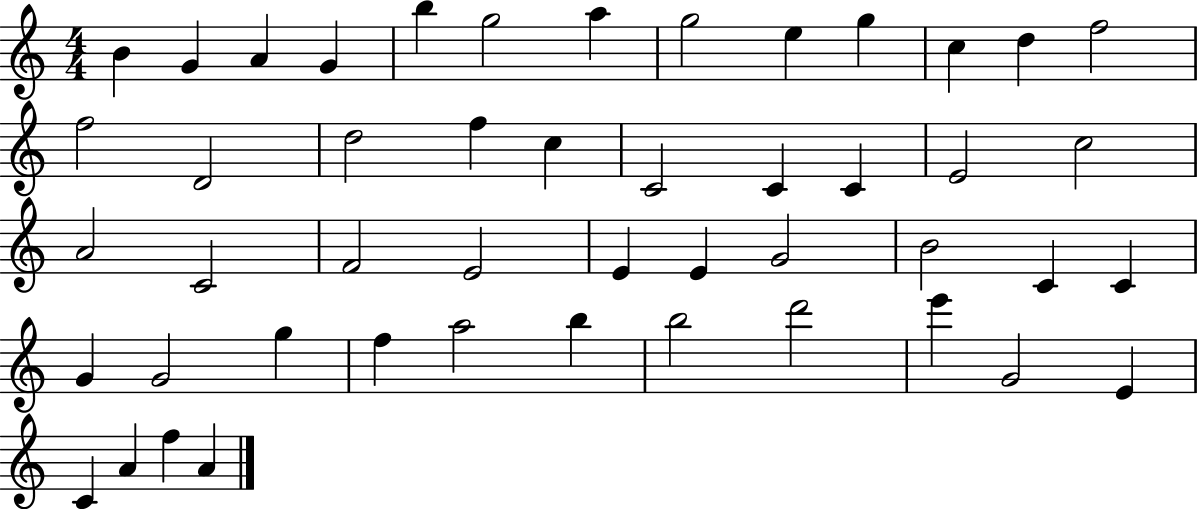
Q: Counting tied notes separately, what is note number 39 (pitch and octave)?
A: B5